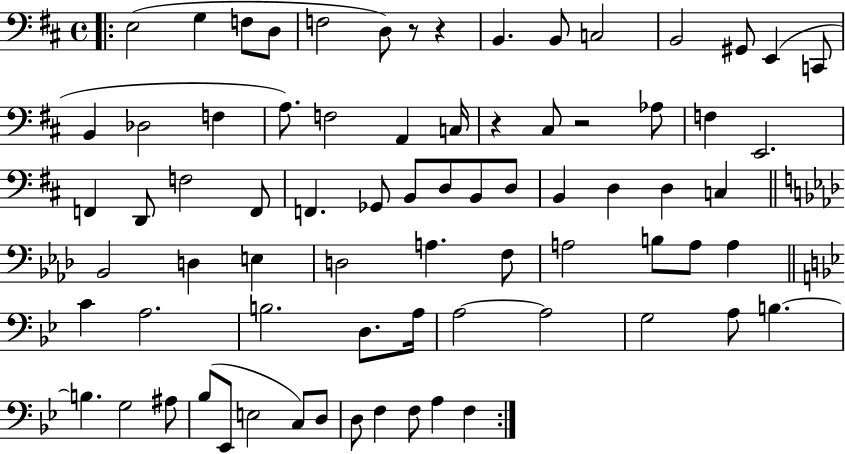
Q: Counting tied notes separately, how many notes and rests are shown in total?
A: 75